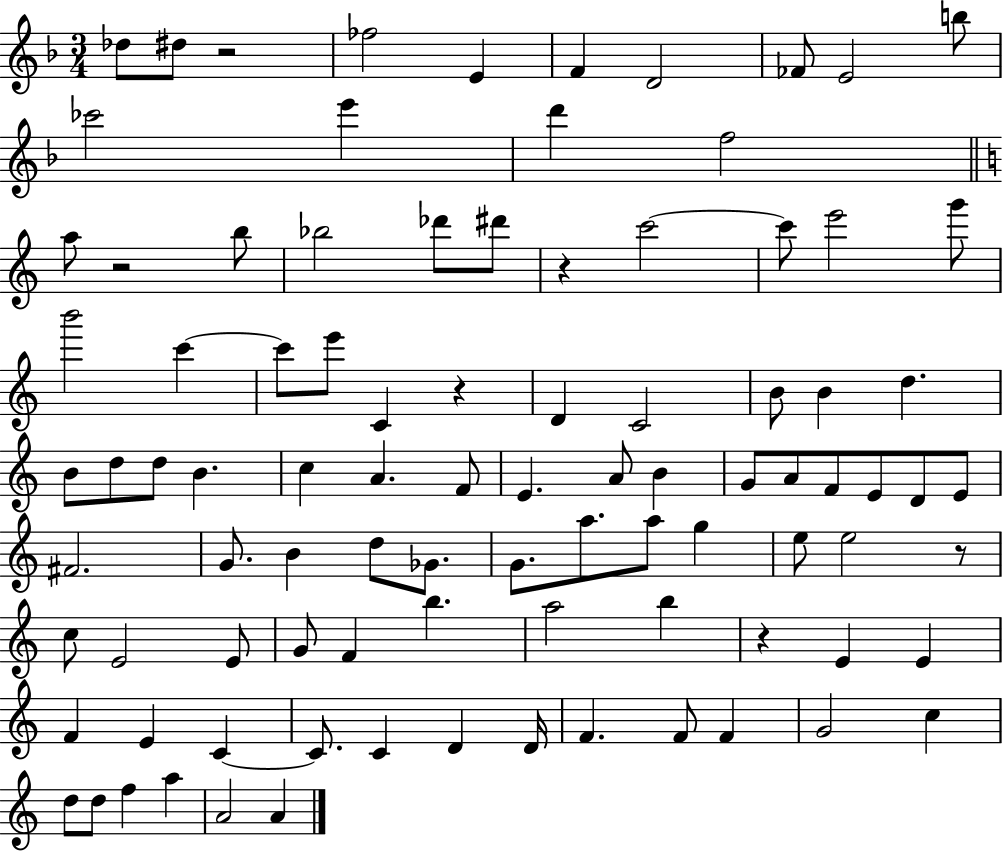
{
  \clef treble
  \numericTimeSignature
  \time 3/4
  \key f \major
  des''8 dis''8 r2 | fes''2 e'4 | f'4 d'2 | fes'8 e'2 b''8 | \break ces'''2 e'''4 | d'''4 f''2 | \bar "||" \break \key a \minor a''8 r2 b''8 | bes''2 des'''8 dis'''8 | r4 c'''2~ | c'''8 e'''2 g'''8 | \break b'''2 c'''4~ | c'''8 e'''8 c'4 r4 | d'4 c'2 | b'8 b'4 d''4. | \break b'8 d''8 d''8 b'4. | c''4 a'4. f'8 | e'4. a'8 b'4 | g'8 a'8 f'8 e'8 d'8 e'8 | \break fis'2. | g'8. b'4 d''8 ges'8. | g'8. a''8. a''8 g''4 | e''8 e''2 r8 | \break c''8 e'2 e'8 | g'8 f'4 b''4. | a''2 b''4 | r4 e'4 e'4 | \break f'4 e'4 c'4~ | c'8. c'4 d'4 d'16 | f'4. f'8 f'4 | g'2 c''4 | \break d''8 d''8 f''4 a''4 | a'2 a'4 | \bar "|."
}